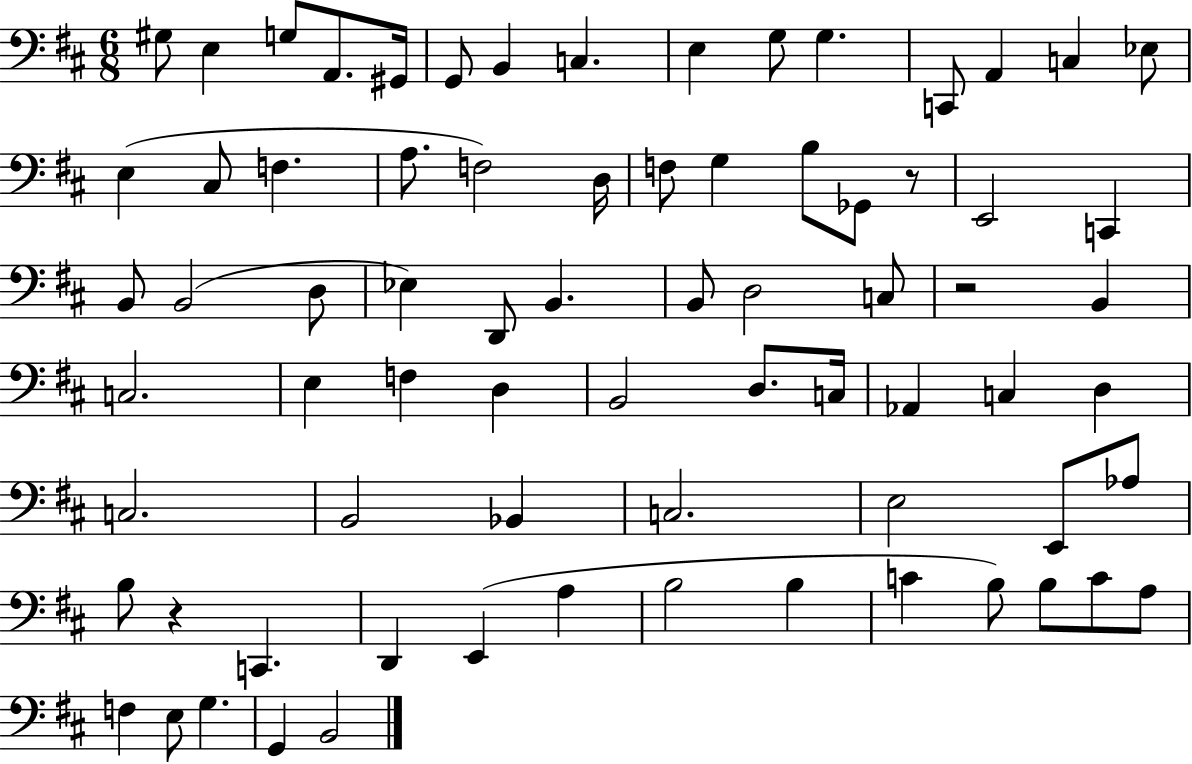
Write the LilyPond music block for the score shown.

{
  \clef bass
  \numericTimeSignature
  \time 6/8
  \key d \major
  gis8 e4 g8 a,8. gis,16 | g,8 b,4 c4. | e4 g8 g4. | c,8 a,4 c4 ees8 | \break e4( cis8 f4. | a8. f2) d16 | f8 g4 b8 ges,8 r8 | e,2 c,4 | \break b,8 b,2( d8 | ees4) d,8 b,4. | b,8 d2 c8 | r2 b,4 | \break c2. | e4 f4 d4 | b,2 d8. c16 | aes,4 c4 d4 | \break c2. | b,2 bes,4 | c2. | e2 e,8 aes8 | \break b8 r4 c,4. | d,4 e,4( a4 | b2 b4 | c'4 b8) b8 c'8 a8 | \break f4 e8 g4. | g,4 b,2 | \bar "|."
}